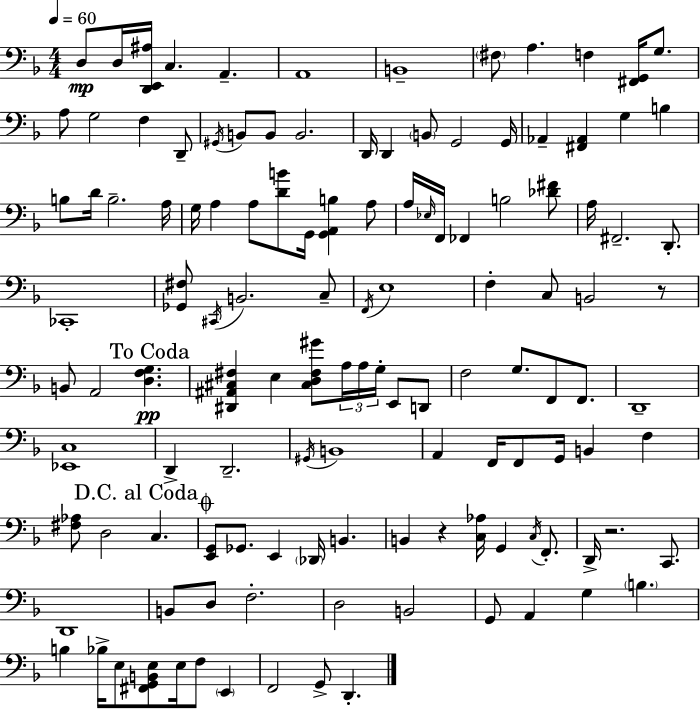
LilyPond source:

{
  \clef bass
  \numericTimeSignature
  \time 4/4
  \key f \major
  \tempo 4 = 60
  d8\mp d16 <d, e, ais>16 c4. a,4.-- | a,1 | b,1-- | \parenthesize fis8 a4. f4 <fis, g,>16 g8. | \break a8 g2 f4 d,8-- | \acciaccatura { gis,16 } b,8 b,8 b,2. | d,16 d,4 \parenthesize b,8 g,2 g,16 | aes,4-- <fis, aes,>4 g4 b4 | \break b8 d'16 b2.-- a16 | g16 a4 a8 <d' b'>8 g,16 <g, a, b>4 a8 | a16 \grace { ees16 } f,16 fes,4 b2 <des' fis'>8 | a16 fis,2.-- d,8.-. | \break ces,1-. | <ges, fis>8 \acciaccatura { cis,16 } b,2. c8-- | \acciaccatura { f,16 } e1 | f4-. c8 b,2 r8 | \break b,8 a,2 <d f g>4.\pp | \once \override Score.RehearsalMark.break-visibility = #begin-of-line-invisible \once \override Score.RehearsalMark.self-alignment-X = #RIGHT \mark "To Coda" <dis, ais, cis fis>4 e4 <cis d fis gis'>8 \tuplet 3/2 { a16 a16 g16-. } e,8 d,8 | f2 g8. f,8 f,8. | d,1-- | \break <ees, c>1 | d,4-> d,2.-- | \acciaccatura { gis,16 } b,1 | a,4 f,16 f,8 g,16 b,4 f4 | \break <fis aes>8 d2 c4. | \once \override Score.RehearsalMark.break-visibility = #begin-of-line-invisible \once \override Score.RehearsalMark.self-alignment-X = #RIGHT \mark "D.C. al Coda" <>^\markup { \musicglyph "scripts.coda" } <e, g,>8 ges,8. e,4 \parenthesize des,16 b,4. | b,4 r4 <c aes>16 g,4 \acciaccatura { c16 } f,8.-. | d,16-> r2. c,8. | \break d,1 | b,8 d8 f2.-. | d2 b,2 | g,8 a,4 g4 \parenthesize b4. | \break b4 bes16-> e8 <fis, g, b, e>8 e16 f8 \parenthesize e,4 | f,2 g,8-> d,4.-. | \bar "|."
}